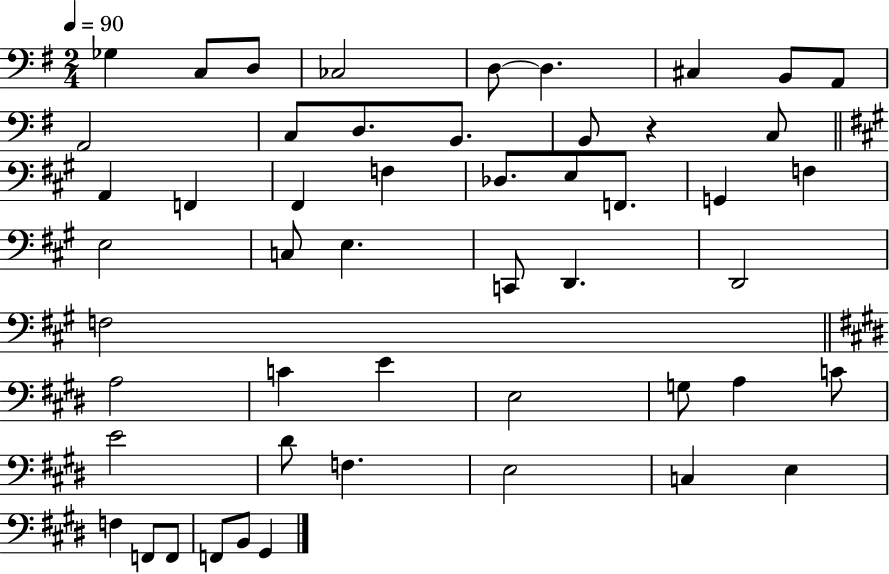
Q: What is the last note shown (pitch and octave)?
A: G#2